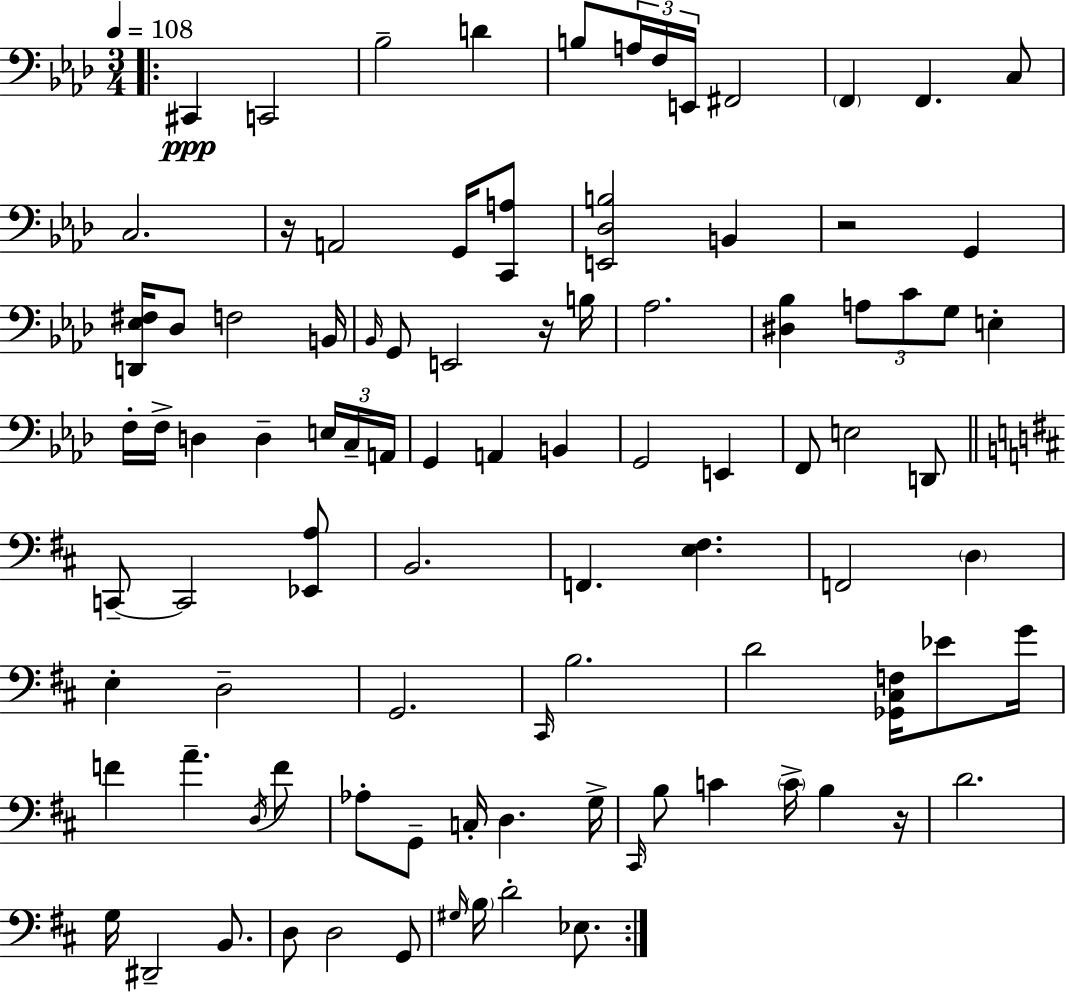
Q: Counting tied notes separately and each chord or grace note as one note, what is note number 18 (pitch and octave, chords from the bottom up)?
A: B2